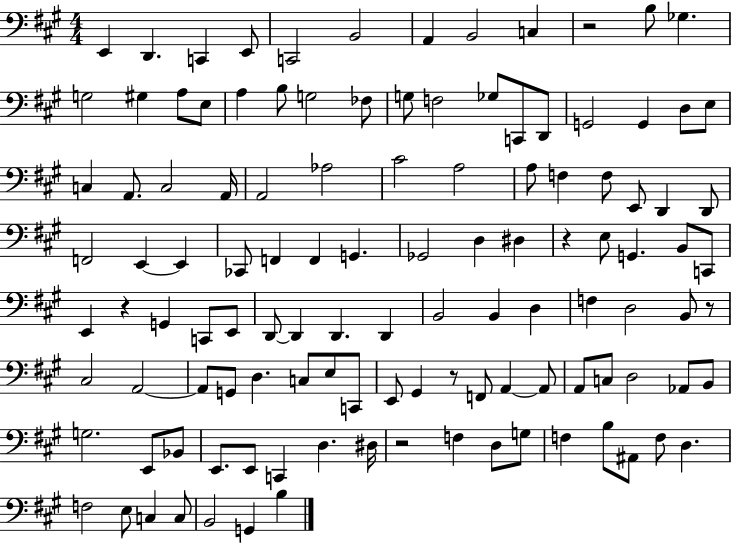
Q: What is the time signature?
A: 4/4